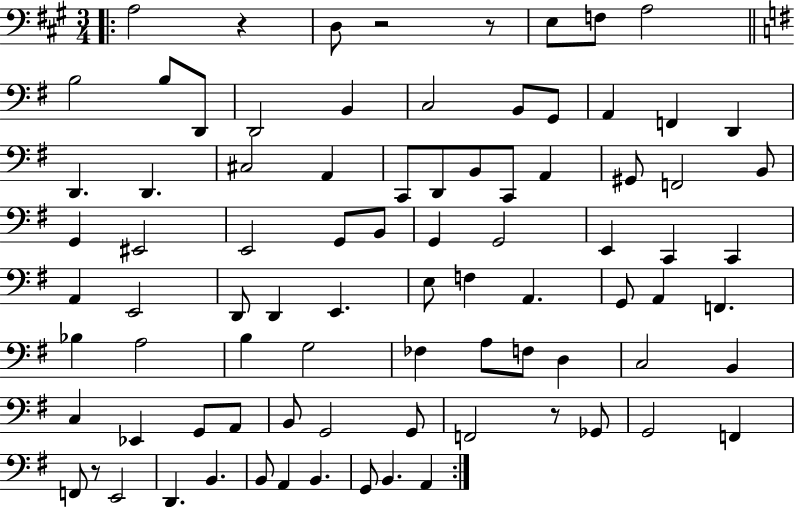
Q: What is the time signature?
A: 3/4